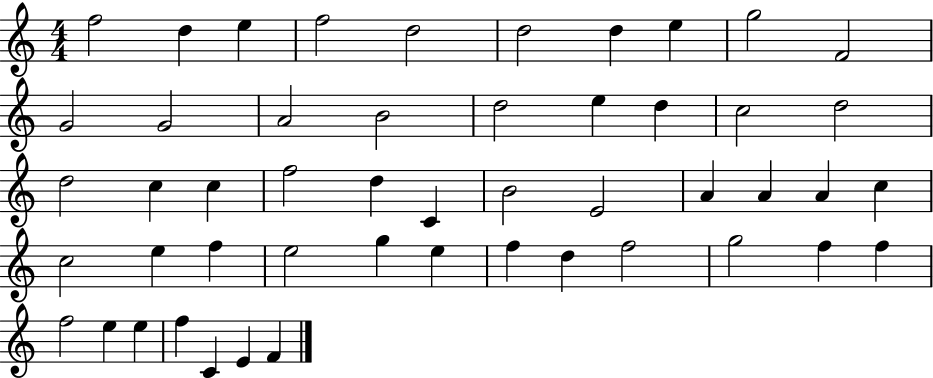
{
  \clef treble
  \numericTimeSignature
  \time 4/4
  \key c \major
  f''2 d''4 e''4 | f''2 d''2 | d''2 d''4 e''4 | g''2 f'2 | \break g'2 g'2 | a'2 b'2 | d''2 e''4 d''4 | c''2 d''2 | \break d''2 c''4 c''4 | f''2 d''4 c'4 | b'2 e'2 | a'4 a'4 a'4 c''4 | \break c''2 e''4 f''4 | e''2 g''4 e''4 | f''4 d''4 f''2 | g''2 f''4 f''4 | \break f''2 e''4 e''4 | f''4 c'4 e'4 f'4 | \bar "|."
}